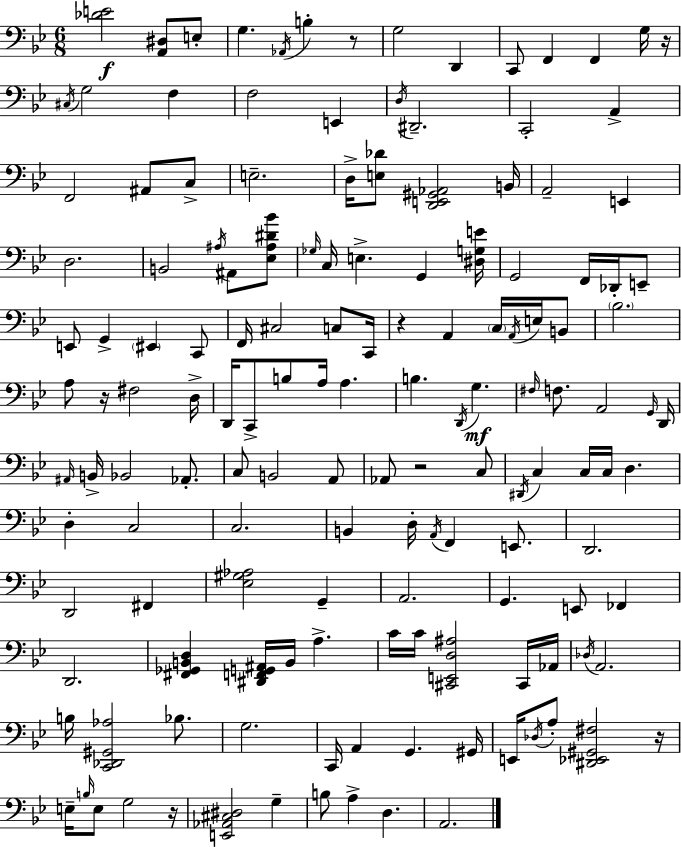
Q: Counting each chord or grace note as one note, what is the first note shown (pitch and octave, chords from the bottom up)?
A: [Db4,E4]